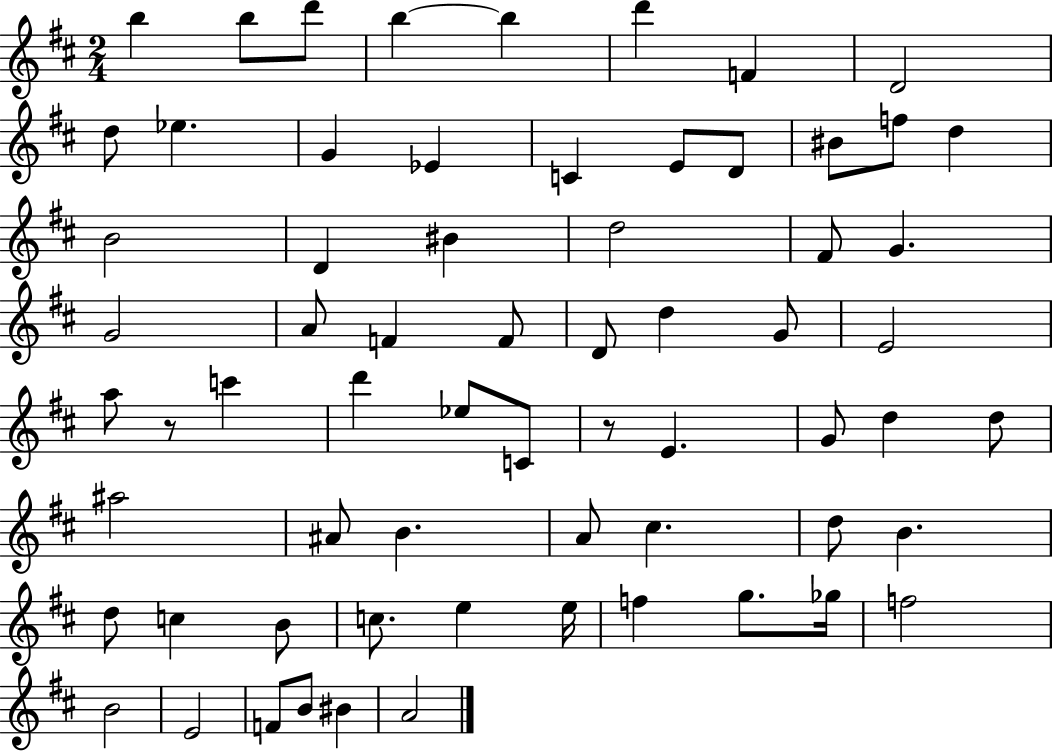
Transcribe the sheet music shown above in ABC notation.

X:1
T:
M:2/4
L:1/8
K:D
b2 b d' | b2- b2 | d'2 =F2 | D4 |
d _e3 | G2 _E2 | =C2 E D | ^B =f d2 |
B4 | D2 ^B2 | d4 | F G3 |
G4 | A =F2 =F | D d2 G | E4 |
a z =c'2 | d'2 _e =C | z E3 | G d2 d |
^a4 | ^A B3 | A c3 | d B3 |
d =c2 B | =c3/2 e2 e/2 | =f2 g3/2 _g/2 | =f4 |
B4 | E4 | =F B ^B2 | A4 |]